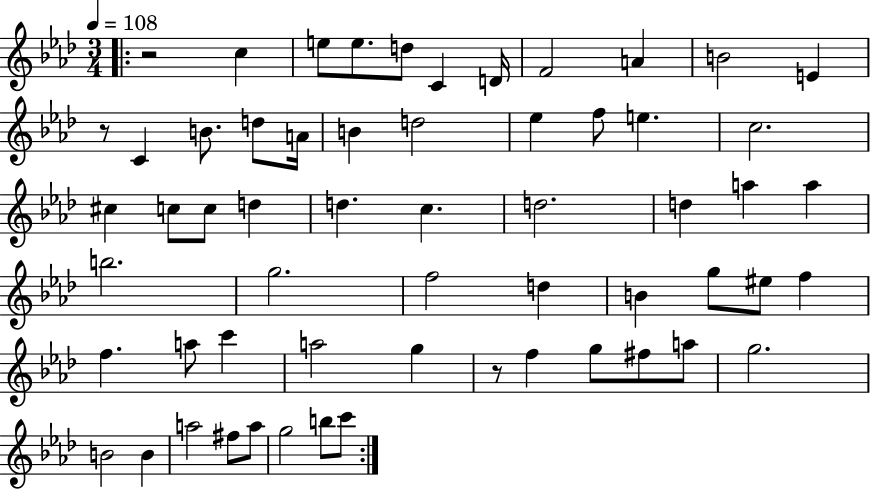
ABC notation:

X:1
T:
M:3/4
L:1/8
Q:1/4=108
K:Ab
|: z4 c2 | =e =e3/2 =d C2 =D/2 | F4 =A2 | =B4 =E2 |
z C2 =B3/2 =d =A/2 | =B2 =d4 | e2 f =e3 | c6 |
^c2 =c =c =d2 | =d3 c3 | =d6 | =d2 =a2 =a2 |
=b6 | g6 | f4 =d2 | =B2 g ^e f2 |
f3 =a c'2 | =a4 g2 | z f2 g ^f =a | g6 |
=B4 =B2 | =a4 ^f =a | g4 =b c' :|